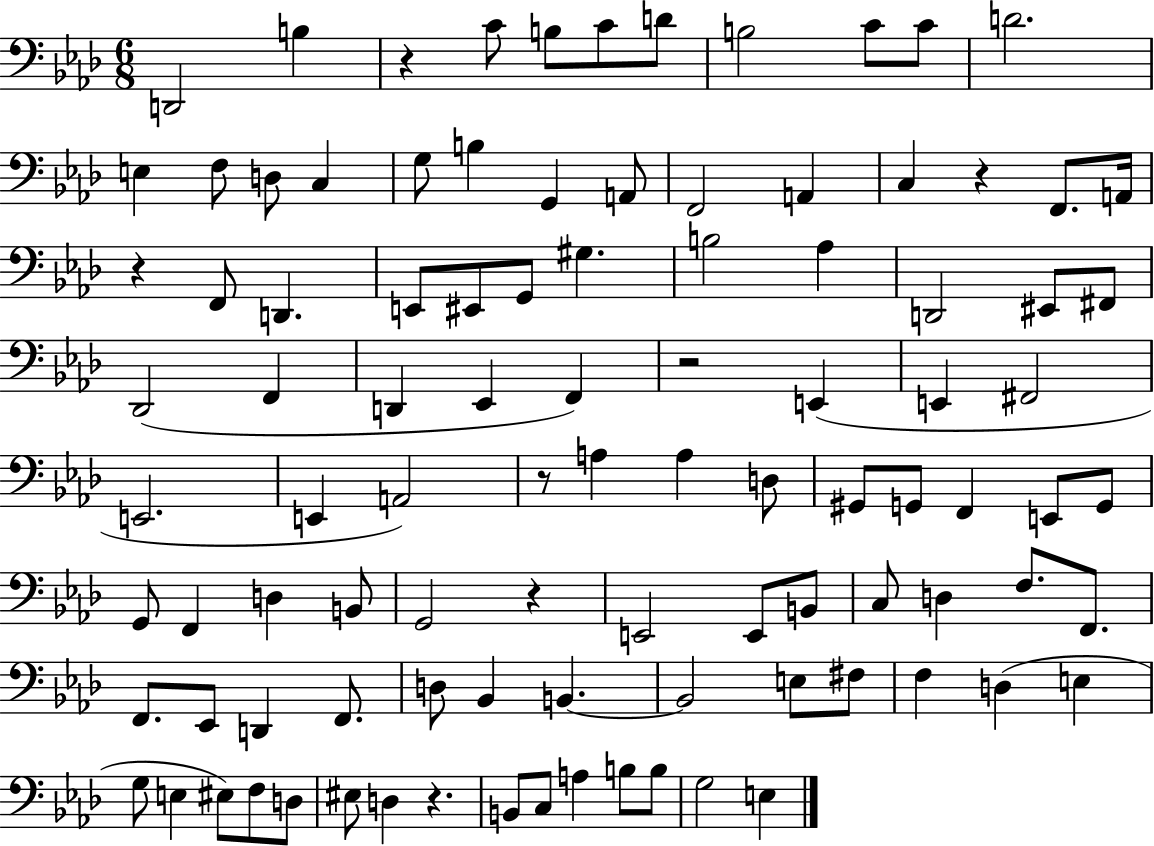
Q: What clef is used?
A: bass